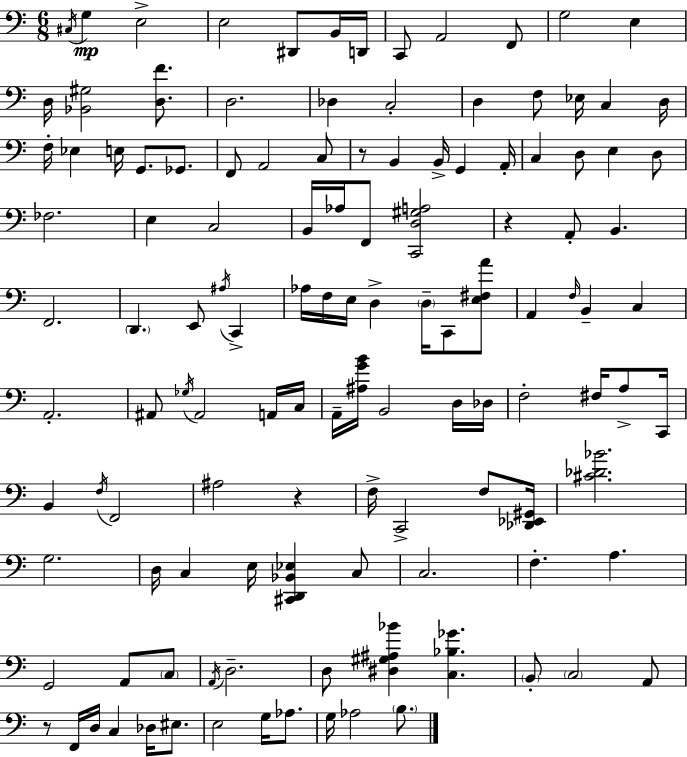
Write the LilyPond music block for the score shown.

{
  \clef bass
  \numericTimeSignature
  \time 6/8
  \key a \minor
  \acciaccatura { cis16 }\mp g4 e2-> | e2 dis,8 b,16 d,16 | c,8 a,2 f,8 | g2 e4 | \break d16 <bes, gis>2 <d f'>8. | d2. | des4 c2-. | d4 f8 ees16 c4 d16 | \break f16-. ees4 e16 g,8. ges,8. | f,8 a,2 c8 | r8 b,4 b,16-> g,4 a,16-. | c4 d8 e4 d8 | \break fes2. | e4 c2 | b,16 aes16 f,8 <c, d gis a>2 | r4 a,8-. b,4. | \break f,2. | \parenthesize d,4. e,8 \acciaccatura { ais16 } c,4-> | aes16 f16 e16 d4-> \parenthesize d16-- c,8 <e fis a'>8 | a,4 \grace { f16 } b,4-- c4 | \break a,2.-. | ais,8 \acciaccatura { ges16 } ais,2 a,16 c16 | a,16-- <ais g' b'>16 b,2 d16 des16 | f2-. fis16 a8-> c,16 | \break b,4 \acciaccatura { f16 } f,2 | ais2 r4 | f16-> c,2-> f8 <des, ees, gis,>16 | <cis' des' bes'>2. | \break g2. | d16 c4 e16 <cis, d, bes, ees>4 c8 | c2. | f4.-. a4. | \break g,2 a,8 \parenthesize c8 | \acciaccatura { a,16 } d2.-- | d8 <dis gis ais bes'>4 <c bes ges'>4. | \parenthesize b,8-. \parenthesize c2 a,8 | \break r8 f,16 d16 c4 des16 eis8. | e2 g16 aes8. | g16 aes2 \parenthesize b8. | \bar "|."
}